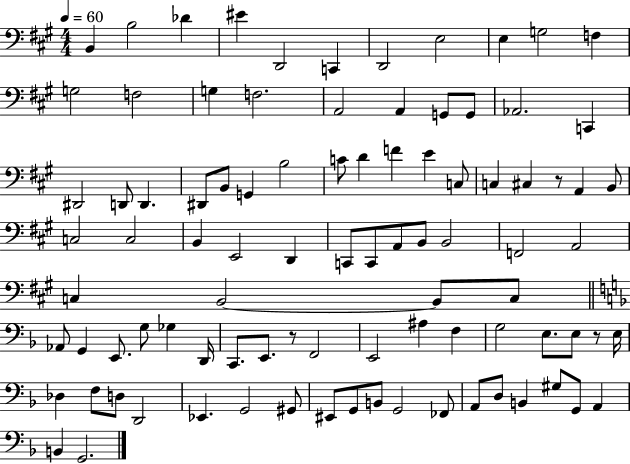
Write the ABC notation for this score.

X:1
T:
M:4/4
L:1/8
Q:1/4=60
K:A clef=bass
B,,2 B,4 _D2 | ^E2 D,,4 =C,,2 | D,,4 E,4 | E,2 =G,4 =F,2 |
=G,4 =F,4 | =G,2 =F,6 | A,,4 A,,2 =G,, =G,, | _A,,6 =C,,2 |
^D,,4 =D,, =D,,3 | ^D,, B,, =G,,2 B,4 | =C D2 =F2 E2 =C, | =C,2 ^C,2 z A,,2 B,, |
=C,4 =C,4 | B,,2 E,,4 D,,2 | =C,, =C,, A,, B,, B,,4 | =F,,4 A,,4 |
=C,2 B,,4- B,, =C, ||
K:F clef=bass
_A,, G,,2 E,,3/2 G, _G,2 D,,/2 | C,,3/2 E,,3/2 z F,,4 | E,,4 ^A,2 F,2 | G,4 E,3/2 E, z E,/2 |
_D,2 F, =D, =D,,4 | _E,,3 G,,4 ^G,, | ^E,, G,, =B,, G,,4 _F,, | A,, D, =B,,2 ^G, =G,, A,,2 |
=B,,2 G,,6 |]